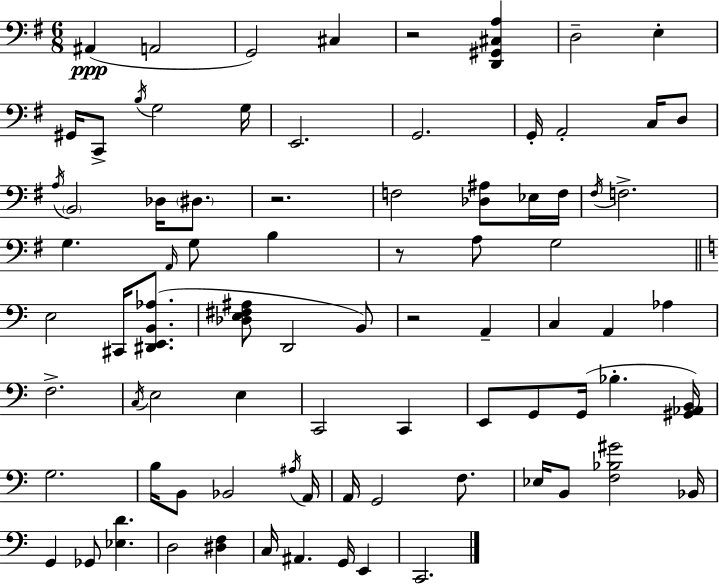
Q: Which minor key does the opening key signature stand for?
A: E minor